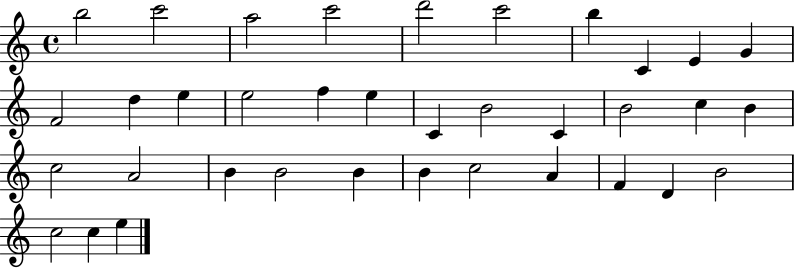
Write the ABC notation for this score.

X:1
T:
M:C
L:1/8
K:C
b4 c'4 | a4 c'4 | d'4 c'4 | b2 C2 E2 G2 |
F4 d2 e2 | e4 f2 e2 | C2 B4 C2 | B4 c2 B2 |
c4 A4 | B2 B4 B2 | B2 c4 A2 | F2 D2 B4 |
c4 c2 e2 |]